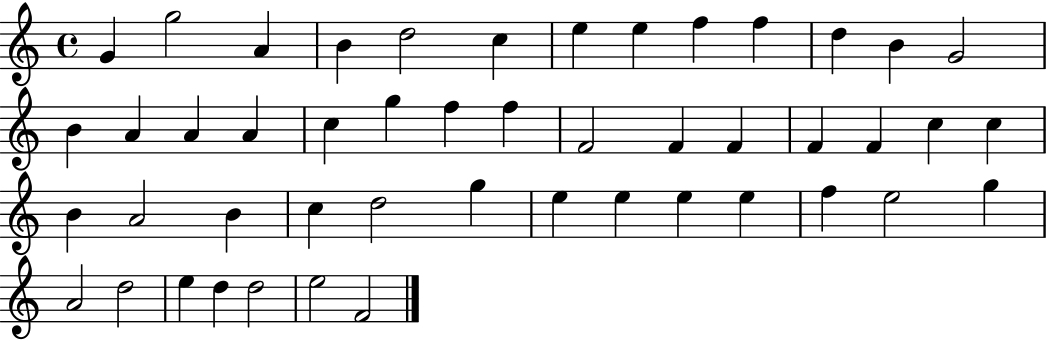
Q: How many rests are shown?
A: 0